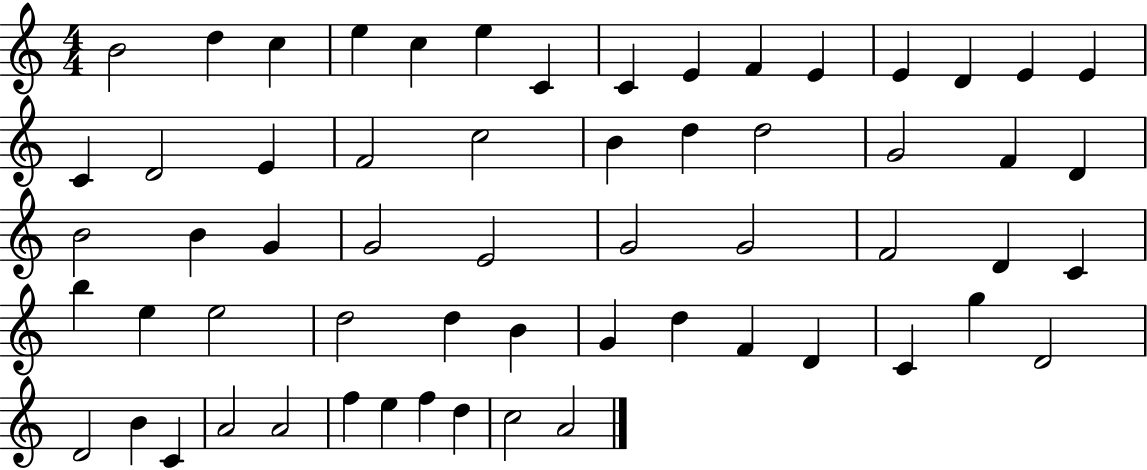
{
  \clef treble
  \numericTimeSignature
  \time 4/4
  \key c \major
  b'2 d''4 c''4 | e''4 c''4 e''4 c'4 | c'4 e'4 f'4 e'4 | e'4 d'4 e'4 e'4 | \break c'4 d'2 e'4 | f'2 c''2 | b'4 d''4 d''2 | g'2 f'4 d'4 | \break b'2 b'4 g'4 | g'2 e'2 | g'2 g'2 | f'2 d'4 c'4 | \break b''4 e''4 e''2 | d''2 d''4 b'4 | g'4 d''4 f'4 d'4 | c'4 g''4 d'2 | \break d'2 b'4 c'4 | a'2 a'2 | f''4 e''4 f''4 d''4 | c''2 a'2 | \break \bar "|."
}